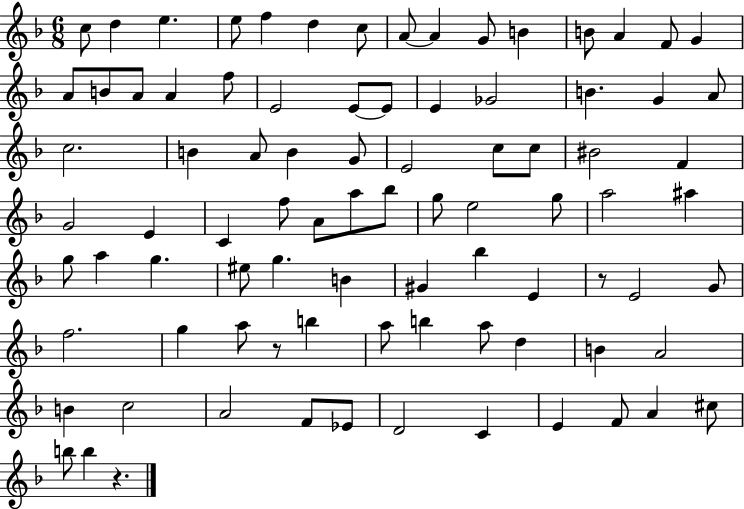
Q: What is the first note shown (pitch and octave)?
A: C5